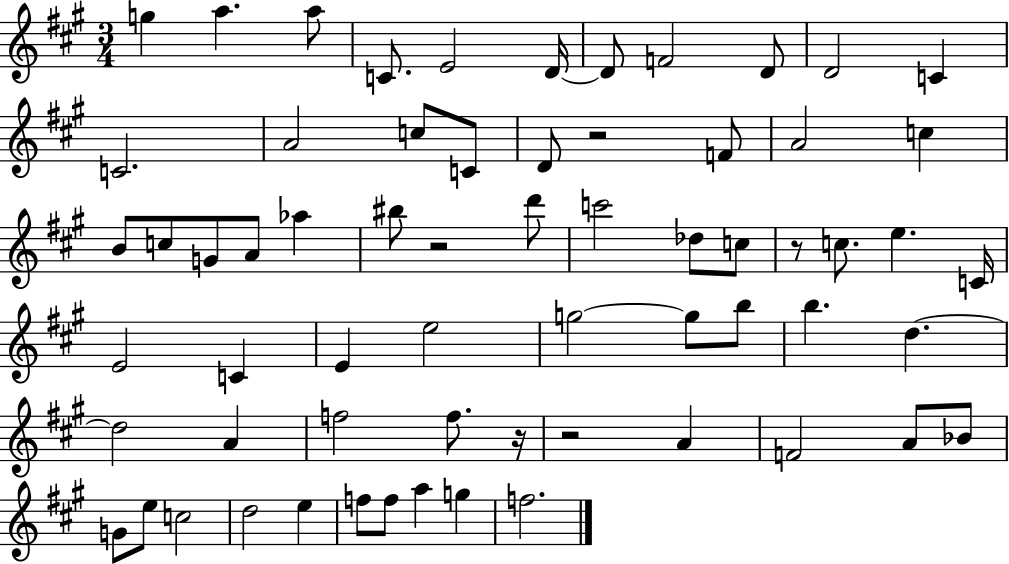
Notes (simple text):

G5/q A5/q. A5/e C4/e. E4/h D4/s D4/e F4/h D4/e D4/h C4/q C4/h. A4/h C5/e C4/e D4/e R/h F4/e A4/h C5/q B4/e C5/e G4/e A4/e Ab5/q B#5/e R/h D6/e C6/h Db5/e C5/e R/e C5/e. E5/q. C4/s E4/h C4/q E4/q E5/h G5/h G5/e B5/e B5/q. D5/q. D5/h A4/q F5/h F5/e. R/s R/h A4/q F4/h A4/e Bb4/e G4/e E5/e C5/h D5/h E5/q F5/e F5/e A5/q G5/q F5/h.